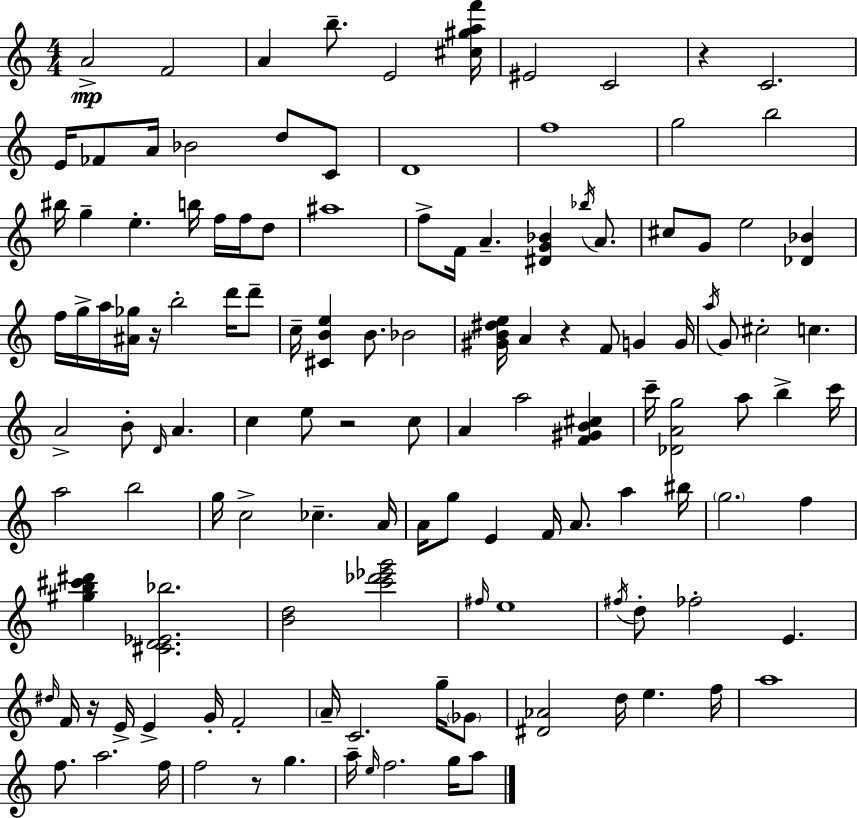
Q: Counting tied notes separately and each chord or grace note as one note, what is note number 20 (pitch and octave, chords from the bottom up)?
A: B#5